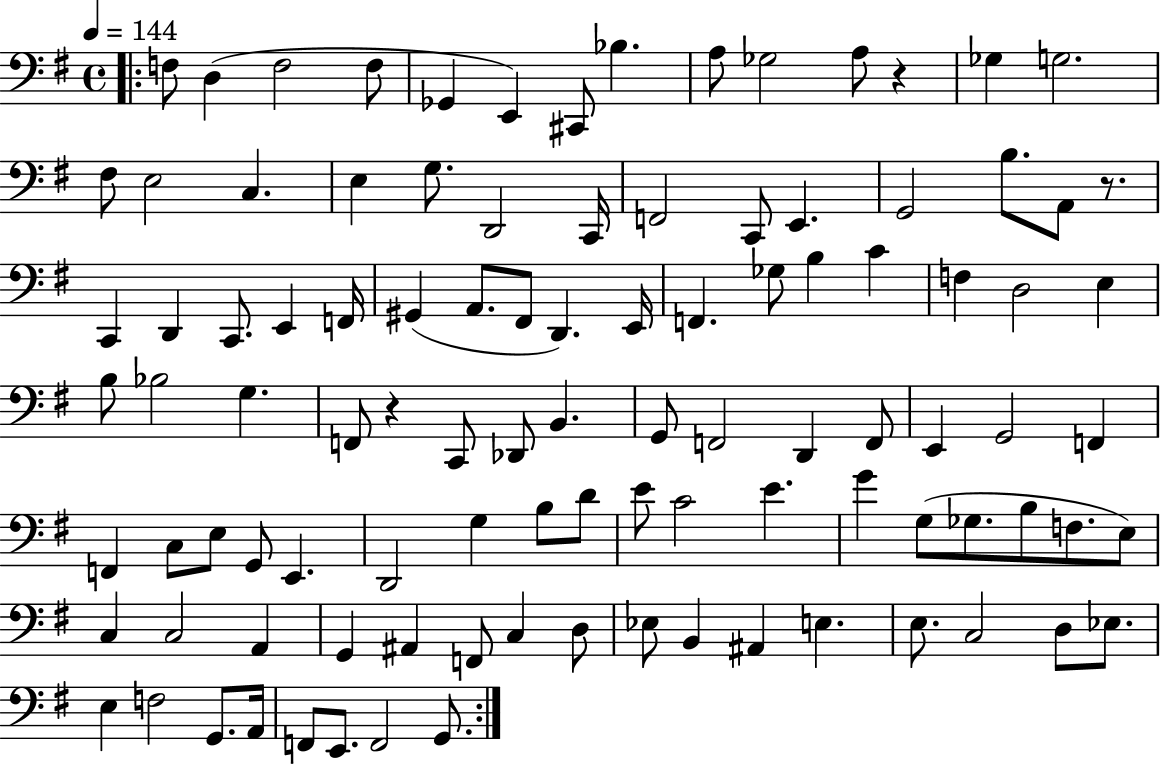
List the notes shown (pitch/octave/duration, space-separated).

F3/e D3/q F3/h F3/e Gb2/q E2/q C#2/e Bb3/q. A3/e Gb3/h A3/e R/q Gb3/q G3/h. F#3/e E3/h C3/q. E3/q G3/e. D2/h C2/s F2/h C2/e E2/q. G2/h B3/e. A2/e R/e. C2/q D2/q C2/e. E2/q F2/s G#2/q A2/e. F#2/e D2/q. E2/s F2/q. Gb3/e B3/q C4/q F3/q D3/h E3/q B3/e Bb3/h G3/q. F2/e R/q C2/e Db2/e B2/q. G2/e F2/h D2/q F2/e E2/q G2/h F2/q F2/q C3/e E3/e G2/e E2/q. D2/h G3/q B3/e D4/e E4/e C4/h E4/q. G4/q G3/e Gb3/e. B3/e F3/e. E3/e C3/q C3/h A2/q G2/q A#2/q F2/e C3/q D3/e Eb3/e B2/q A#2/q E3/q. E3/e. C3/h D3/e Eb3/e. E3/q F3/h G2/e. A2/s F2/e E2/e. F2/h G2/e.